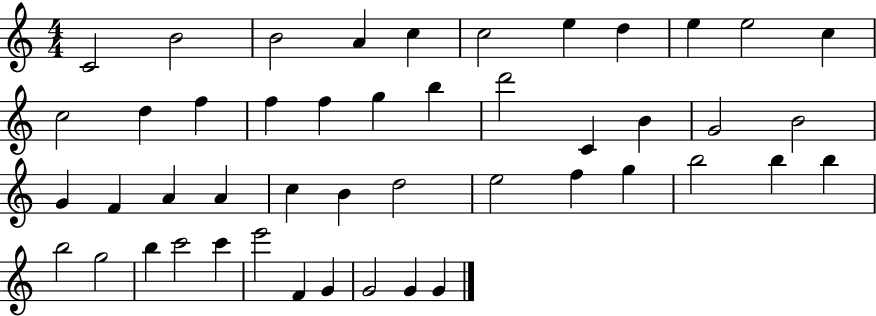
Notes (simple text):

C4/h B4/h B4/h A4/q C5/q C5/h E5/q D5/q E5/q E5/h C5/q C5/h D5/q F5/q F5/q F5/q G5/q B5/q D6/h C4/q B4/q G4/h B4/h G4/q F4/q A4/q A4/q C5/q B4/q D5/h E5/h F5/q G5/q B5/h B5/q B5/q B5/h G5/h B5/q C6/h C6/q E6/h F4/q G4/q G4/h G4/q G4/q